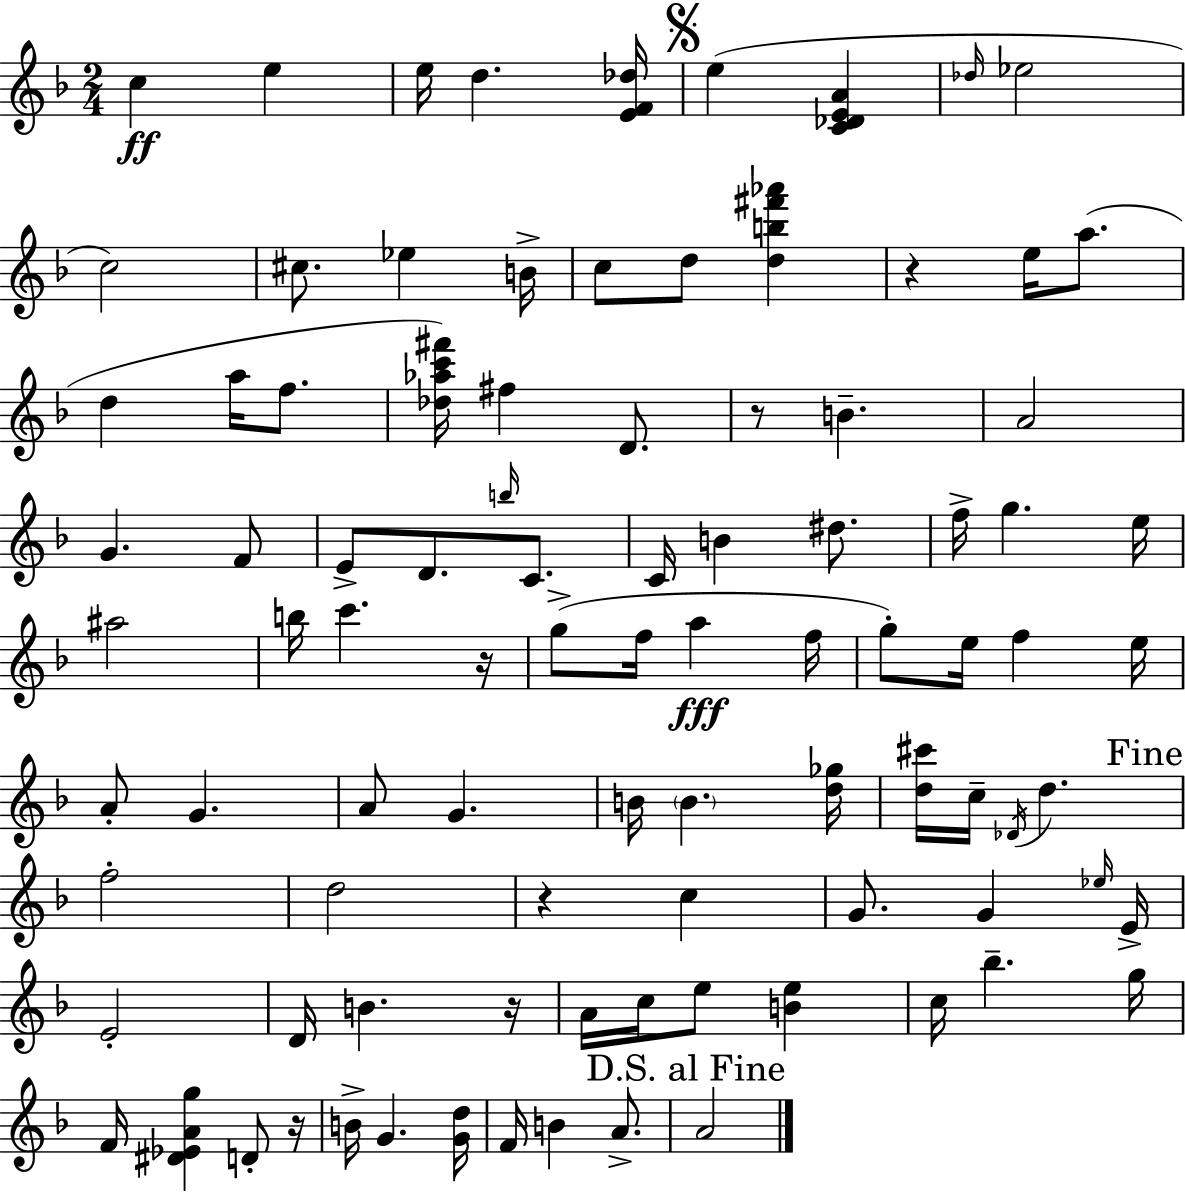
{
  \clef treble
  \numericTimeSignature
  \time 2/4
  \key f \major
  c''4\ff e''4 | e''16 d''4. <e' f' des''>16 | \mark \markup { \musicglyph "scripts.segno" } e''4( <c' des' e' a'>4 | \grace { des''16 } ees''2 | \break c''2) | cis''8. ees''4 b'16-> | c''8 d''8 <d'' b'' fis''' aes'''>4 | r4 e''16 a''8.( | \break d''4 a''16 f''8. | <des'' aes'' c''' fis'''>16) fis''4 d'8. | r8 b'4.-- | a'2 | \break g'4. f'8 | e'8-> d'8. \grace { b''16 } c'8. | c'16 b'4 dis''8. | f''16-> g''4. e''16 | \break ais''2 | b''16 c'''4. r16 | g''8->( f''16 a''4\fff f''16 | g''8-.) e''16 f''4 e''16 | \break a'8-. g'4. | a'8 g'4. | b'16 \parenthesize b'4. <d'' ges''>16 | <d'' cis'''>16 c''16-- \acciaccatura { des'16 } d''4. | \break \once \override Score.RehearsalMark.break-visibility = #begin-of-line-invisible \once \override Score.RehearsalMark.self-alignment-X = #RIGHT \mark "Fine" f''2-. | d''2 | r4 c''4 | g'8. g'4 \grace { ees''16 } e'16-> | \break e'2-. | d'16 b'4. r16 | a'16 c''16 e''8 <b' e''>4 | c''16 bes''4.-- g''16 | \break f'16 <dis' ees' a' g''>4 d'8-. r16 | b'16-> g'4. <g' d''>16 | f'16 b'4 a'8.-> | a'2 | \break \once \override Score.RehearsalMark.break-visibility = #begin-of-line-invisible \once \override Score.RehearsalMark.self-alignment-X = #RIGHT \mark "D.S. al Fine" \bar "|."
}